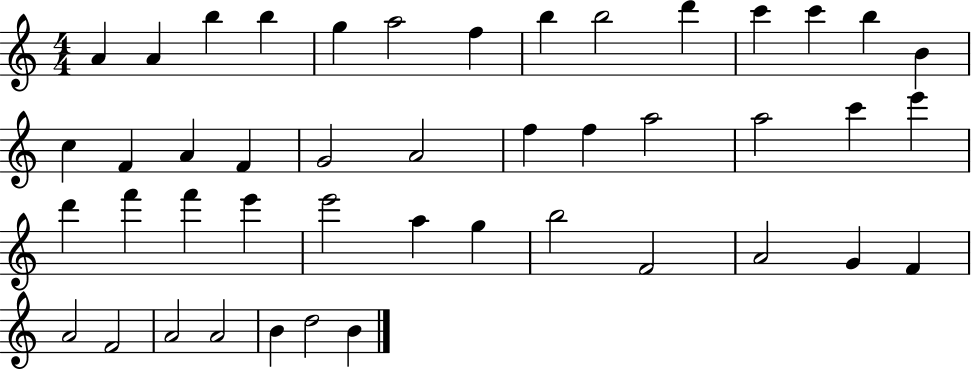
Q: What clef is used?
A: treble